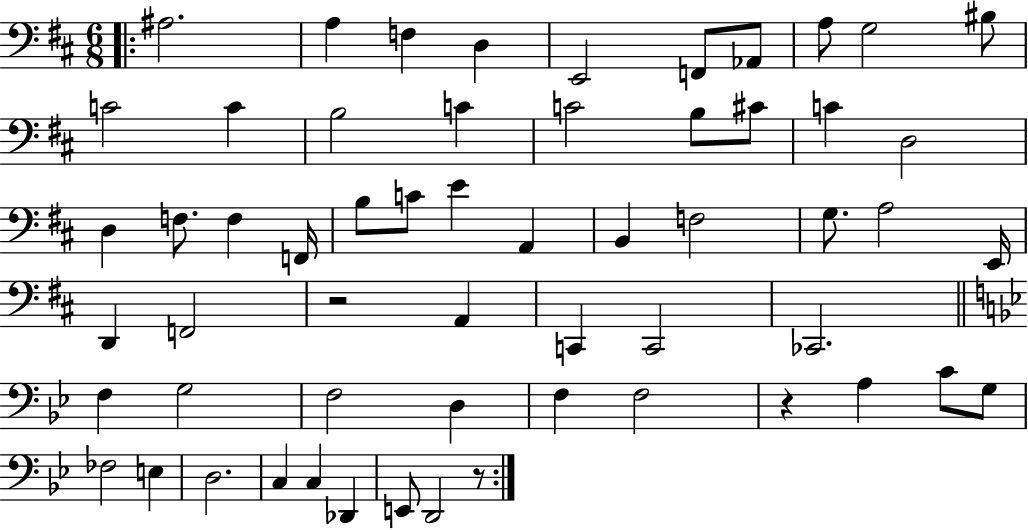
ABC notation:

X:1
T:
M:6/8
L:1/8
K:D clef=bass
|: ^A,6 | A,2 =F,2 D,2 | E,,4 =F,, _A,, | A, G,4 ^B, |
=C4 =C2 | B,4 =C2 | =C4 B, ^C | =C2 D,4 |
D,2 =F,3/2 =F,2 =F,,/2 | B, =C E2 A,,2 | B,,2 =F,4 | G,3/2 A,4 E,,/2 |
D,,2 =F,,4 | z4 A,,2 | =C,,2 =C,,4 | _C,,6 ||
K:Gm clef=bass
F,2 G,4 | F,4 D,2 | F,2 F,4 | z2 A,2 C G, |
_F,4 =E,2 | D,6 | C,2 C,2 _D,,2 | =E,, D,,4 z :|